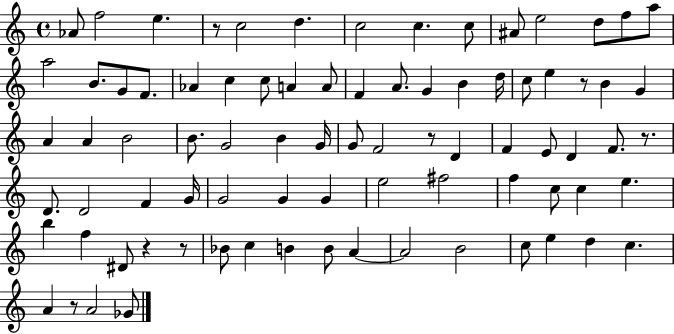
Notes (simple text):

Ab4/e F5/h E5/q. R/e C5/h D5/q. C5/h C5/q. C5/e A#4/e E5/h D5/e F5/e A5/e A5/h B4/e. G4/e F4/e. Ab4/q C5/q C5/e A4/q A4/e F4/q A4/e. G4/q B4/q D5/s C5/e E5/q R/e B4/q G4/q A4/q A4/q B4/h B4/e. G4/h B4/q G4/s G4/e F4/h R/e D4/q F4/q E4/e D4/q F4/e. R/e. D4/e. D4/h F4/q G4/s G4/h G4/q G4/q E5/h F#5/h F5/q C5/e C5/q E5/q. B5/q F5/q D#4/e R/q R/e Bb4/e C5/q B4/q B4/e A4/q A4/h B4/h C5/e E5/q D5/q C5/q. A4/q R/e A4/h Gb4/e